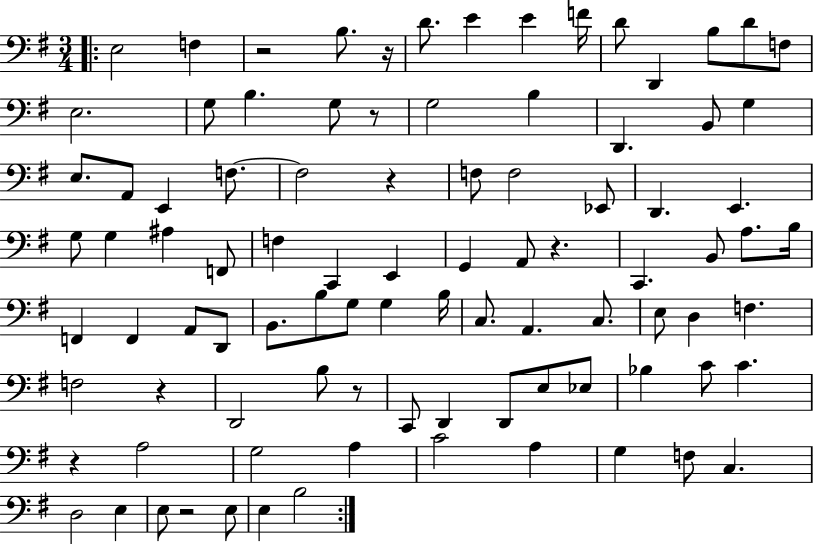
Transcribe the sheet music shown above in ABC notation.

X:1
T:
M:3/4
L:1/8
K:G clef=bass
|: E,4 =F,2 | z4 B,3/2 z/2 | D3/2 E2 E2 =F/2 | D D,,2 B, D =F, |
E,6 | G, B,3 G, z | G,4 B,2 | D,,3 B,, G,2 |
E,3/2 A,, E,,2 =F,3/2- | =F,4 z2 | =F, =F,4 _E,, | D,,3 E,,3 |
G, G,2 ^A,2 =F,, | =F,2 C,,2 E,,2 | G,,2 A,, z3 | C,,3 B,, A,3/2 B,/2 |
=F,,2 =F,,2 A,, D,, | B,,3/2 B, G, G,2 B,/2 | C,3/2 A,,3 C,3/2 | E, D,2 =F,3 |
=F,4 z2 | D,,4 B, z | C,, D,,2 D,, E, _E, | _B,2 C C3 |
z2 A,4 | G,4 A,2 | C4 A,2 | G,2 =F, C,3 |
D,4 E,2 | E, z4 E, | E,2 B,4 :|